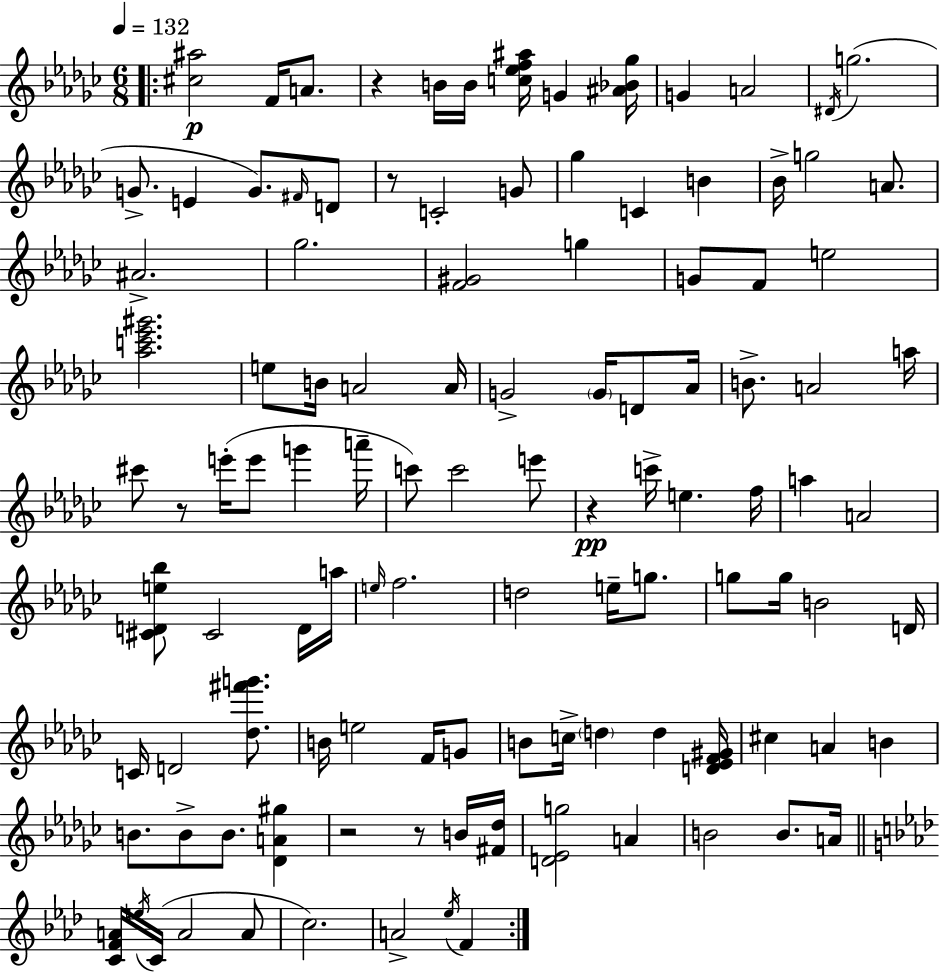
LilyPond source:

{
  \clef treble
  \numericTimeSignature
  \time 6/8
  \key ees \minor
  \tempo 4 = 132
  \repeat volta 2 { \bar ".|:" <cis'' ais''>2\p f'16 a'8. | r4 b'16 b'16 <c'' ees'' f'' ais''>16 g'4 <ais' bes' ges''>16 | g'4 a'2 | \acciaccatura { dis'16 } g''2.( | \break g'8.-> e'4 g'8.) \grace { fis'16 } d'8 | r8 c'2-. g'8 | ges''4 c'4 b'4 | bes'16-> g''2 a'8. | \break ais'2.-> | ges''2. | <f' gis'>2 g''4 | g'8 f'8 e''2 | \break <aes'' c''' ees''' gis'''>2. | e''8 b'16 a'2 a'16 | g'2-> \parenthesize g'16 d'8 aes'16 | b'8.-> a'2 a''16 | \break cis'''8 r8 e'''16-.( e'''8 g'''4 a'''16-- | c'''8) c'''2 e'''8 | r4\pp c'''16-> e''4. f''16 | a''4 a'2 | \break <cis' d' e'' bes''>8 cis'2 d'16 a''16 | \grace { e''16 } f''2. | d''2 e''16-- g''8. | g''8 g''16 b'2 d'16 | \break c'16 d'2 <des'' fis''' g'''>8. | b'16 e''2 f'16 g'8 | b'8 c''16-> \parenthesize d''4 d''4 <d' ees' f' gis'>16 | cis''4 a'4 b'4 | \break b'8. b'8-> b'8. <des' a' gis''>4 | r2 r8 b'16 <fis' des''>16 | <d' ees' g''>2 a'4 | b'2 b'8. a'16 | \break \bar "||" \break \key aes \major <c' f' a'>16 \acciaccatura { e''16 } c'16( a'2 a'8 | c''2.) | a'2-> \acciaccatura { ees''16 } f'4 | }
}